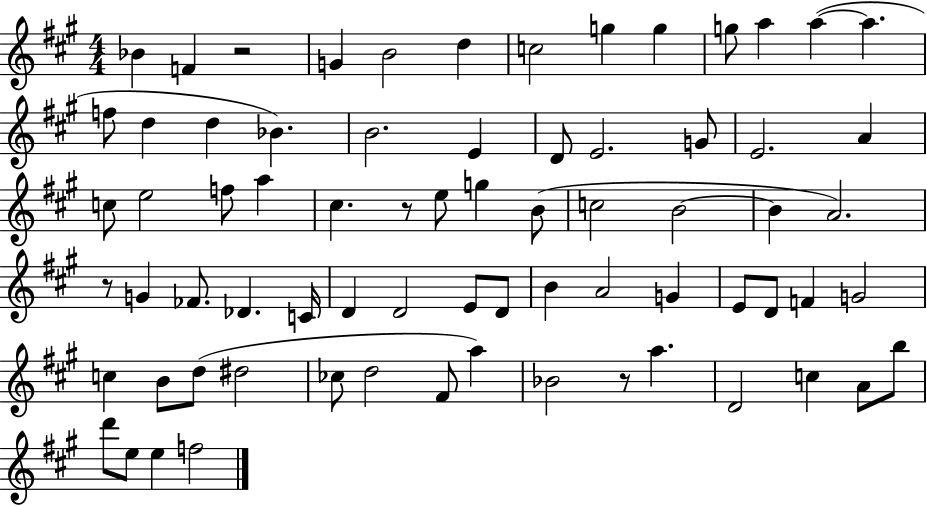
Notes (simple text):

Bb4/q F4/q R/h G4/q B4/h D5/q C5/h G5/q G5/q G5/e A5/q A5/q A5/q. F5/e D5/q D5/q Bb4/q. B4/h. E4/q D4/e E4/h. G4/e E4/h. A4/q C5/e E5/h F5/e A5/q C#5/q. R/e E5/e G5/q B4/e C5/h B4/h B4/q A4/h. R/e G4/q Fb4/e. Db4/q. C4/s D4/q D4/h E4/e D4/e B4/q A4/h G4/q E4/e D4/e F4/q G4/h C5/q B4/e D5/e D#5/h Cb5/e D5/h F#4/e A5/q Bb4/h R/e A5/q. D4/h C5/q A4/e B5/e D6/e E5/e E5/q F5/h